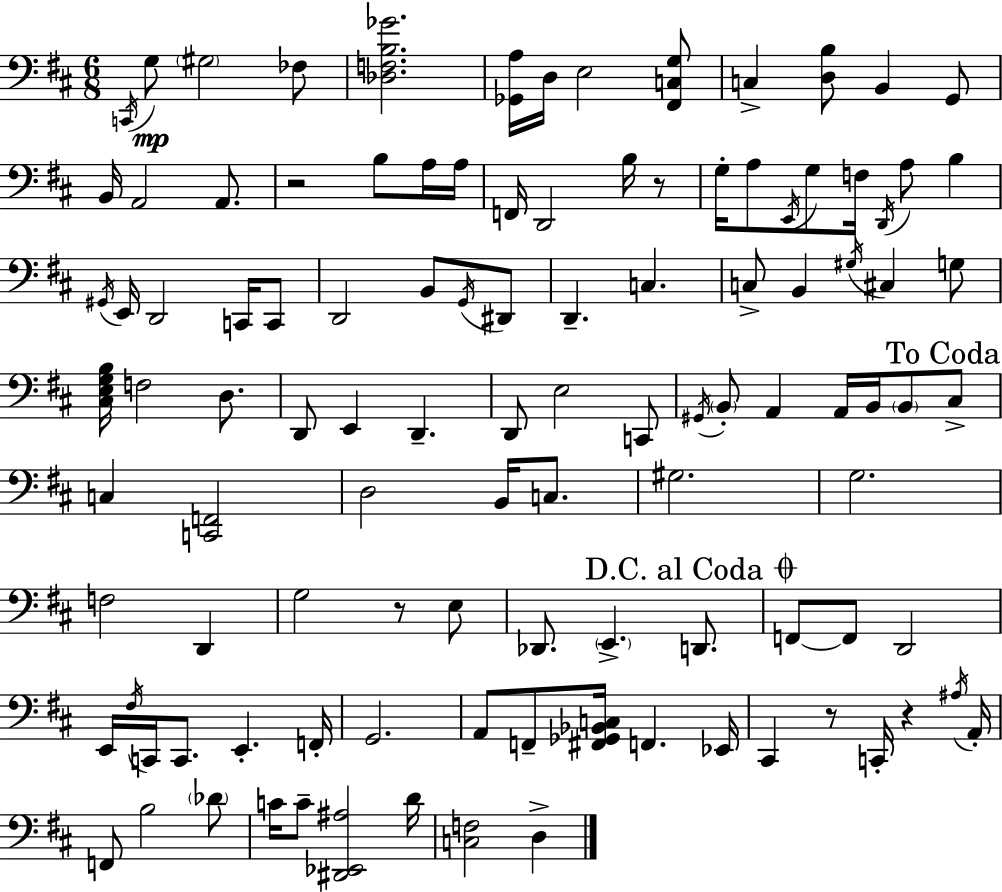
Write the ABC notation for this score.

X:1
T:
M:6/8
L:1/8
K:D clef=bass
{/=C,,/2} !mp!G, ^G,4 _F, | [_D,=F,B,_G]6 | [_G,,A,]/2 D,/2 E,4 [F,,=C,=G,] | !accent!=C,2 [D,B,] B,,2 G,, |
B,,/2 A,,4 A,,3/2 | z4 B, A,/2 A,/2 | =F,,/2 D,,4 B,/2 z | .G,/2 A, {/E,,/2} G, =F,/2 {/D,,/2} A, B,2 |
{/^G,,/2} E,,/2 D,,4 =C,,/2 =C,, | D,,4 B,, {/G,,/2} ^D,, | !tenuto!D,,3 =C,3 | !accent!=C, B,,2 {/^G,/2} ^C,2 =G, |
[C,E,G,B,]/2 =F,4 D,3/2 | D,, E,,2 !tenuto!D,,3 | D,, E,4 =C,, | {/^G,,/2} .B,, A,,2 A,,/2 B,,/2 B,, !accent!C, "^To Coda"|
=C,2 [=C,,=F,,]4 | D,4 B,,/2 =C,3/2 | ^G,6 | G,6 |
=F,4 D,,2 | G,4 z E, | _D,,3/2 !accent!E,,3 =D,,3/2 "^D.C. al Coda"| !coda!=F,,- =F,, D,,4 |
E,,/2 {/F,/2} =C,,/2 =C,,3/2 .E,,3 .=F,,/2 | G,,6 | A,, !tenuto!=F,, [^F,,_G,,_B,,=C,]/2 =F,,3 _E,,/2 | C,,2 z .=C,,/2 z2 {/^A,/2} .=A,,/2 |
=F,, B,4 _D | =C/2 !tenuto!=C [^D,,_E,,^A,]4 =D/2 | [=C,=F,]4 !accent!D,2 |]